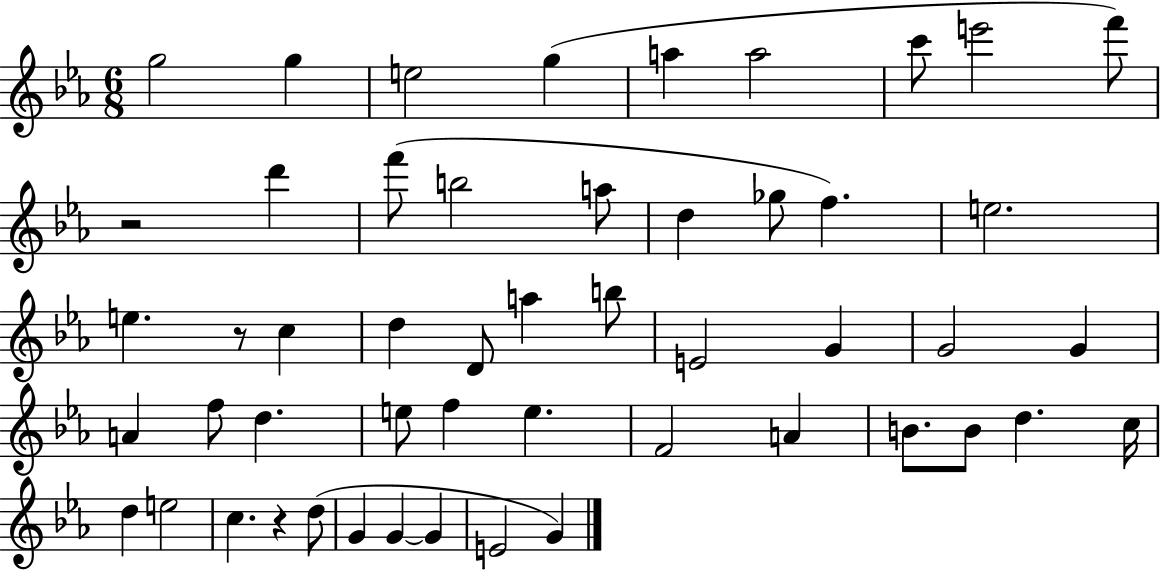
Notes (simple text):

G5/h G5/q E5/h G5/q A5/q A5/h C6/e E6/h F6/e R/h D6/q F6/e B5/h A5/e D5/q Gb5/e F5/q. E5/h. E5/q. R/e C5/q D5/q D4/e A5/q B5/e E4/h G4/q G4/h G4/q A4/q F5/e D5/q. E5/e F5/q E5/q. F4/h A4/q B4/e. B4/e D5/q. C5/s D5/q E5/h C5/q. R/q D5/e G4/q G4/q G4/q E4/h G4/q